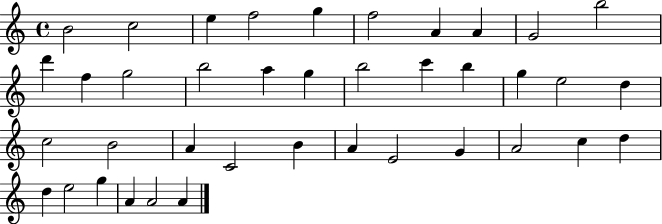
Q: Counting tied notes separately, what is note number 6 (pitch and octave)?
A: F5